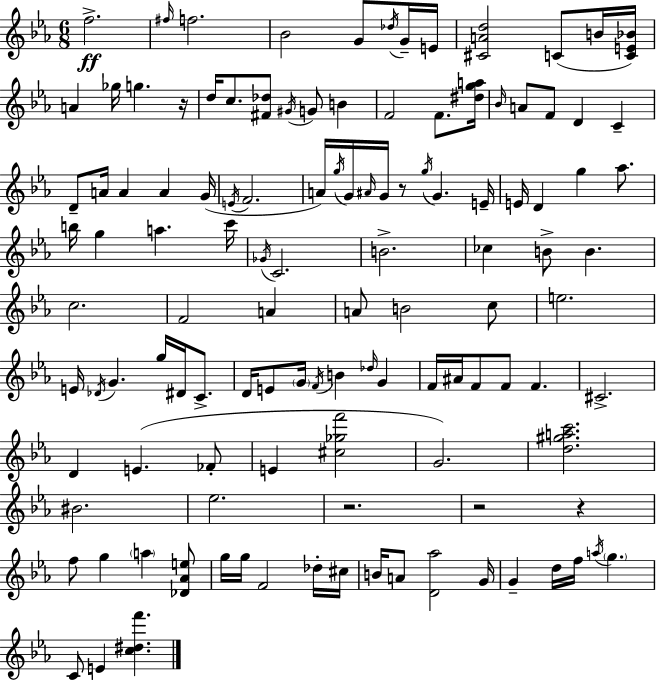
F5/h. {F#5/s} F5/h. Bb4/h G4/e {Db5/s} G4/s E4/s [C#4,A4,D5]/h C4/e B4/s [C4,E4,Bb4]/s A4/q Gb5/s G5/q. R/s D5/s C5/e. [F#4,Db5]/e {G#4/s} G4/e B4/q F4/h F4/e. [D#5,G5,A5]/s {Bb4/s} A4/e F4/e D4/q C4/q D4/e A4/s A4/q A4/q G4/s {E4/s} F4/h. A4/s {G5/s} G4/s {A#4/s} G4/s R/e {G5/s} G4/q. E4/s E4/s D4/q G5/q Ab5/e. B5/s G5/q A5/q. C6/s {Gb4/s} C4/h. B4/h. Cb5/q B4/e B4/q. C5/h. F4/h A4/q A4/e B4/h C5/e E5/h. E4/s {Db4/s} G4/q. G5/s D#4/s C4/e. D4/s E4/e G4/s {F4/s} B4/q {Db5/s} G4/q F4/s A#4/s F4/e F4/e F4/q. C#4/h. D4/q E4/q. Fb4/e E4/q [C#5,Gb5,F6]/h G4/h. [D5,G#5,A5,C6]/h. B#4/h. Eb5/h. R/h. R/h R/q F5/e G5/q A5/q [Db4,Ab4,E5]/e G5/s G5/s F4/h Db5/s C#5/s B4/s A4/e [D4,Ab5]/h G4/s G4/q D5/s F5/s {A5/s} G5/q. C4/e E4/q [C5,D#5,F6]/q.